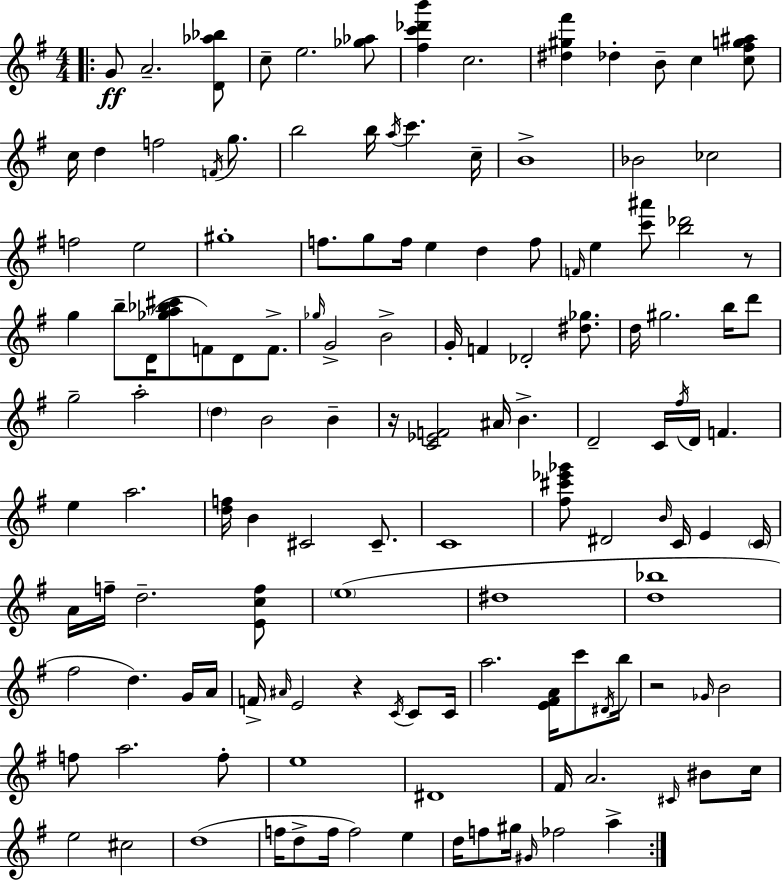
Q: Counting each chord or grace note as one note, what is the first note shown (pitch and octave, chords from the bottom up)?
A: G4